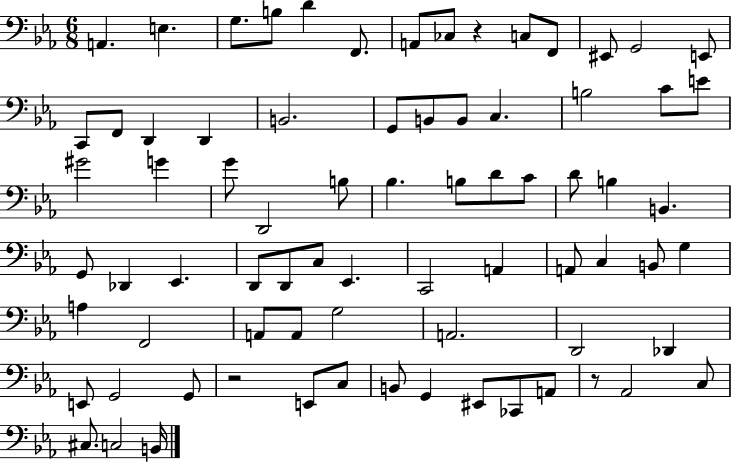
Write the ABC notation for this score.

X:1
T:
M:6/8
L:1/8
K:Eb clef=bass
=A,,3 =E,3 | G,3/2 =B, D2 F,,3/2 | =A,, _C, z2 =C, F,, | ^E,, G,,4 =E,, |
C,, F,, D,,2 D,,2 | =B,,6 | G,, =B,, =B,, C,3 | =B,4 C =E |
^G4 =G2 | G D,,4 =B, | B,3 =B, D C | D =B,2 =B,,3 |
G,, _D,,2 E,,3 | D,, D,, C, E,,3 | C,,4 =A,,2 | =A,, C,2 =B,, G,2 |
=A,2 F,,4 | =A,, =A,, G,4 | =A,,6 | D,,4 _D,,2 |
=E,, G,,4 G,, | z4 =E,, C, | =B,, G,,2 ^E,, _C,, =A,, | z A,,4 C, |
^C,3/2 =C,4 =B,,/2 |]